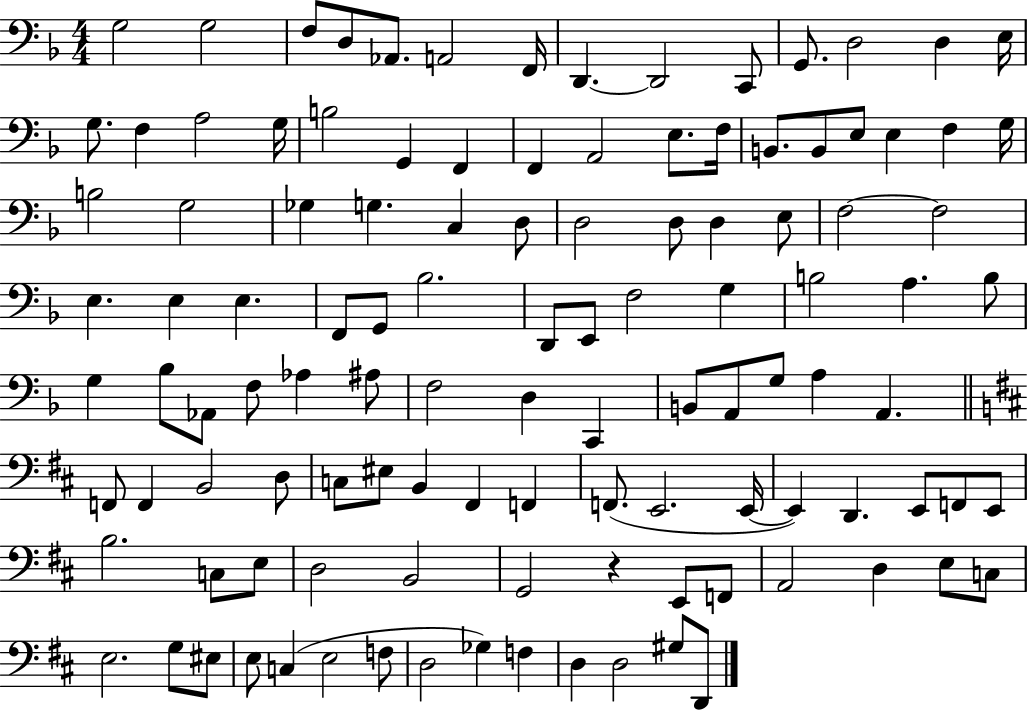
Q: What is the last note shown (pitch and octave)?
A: D2